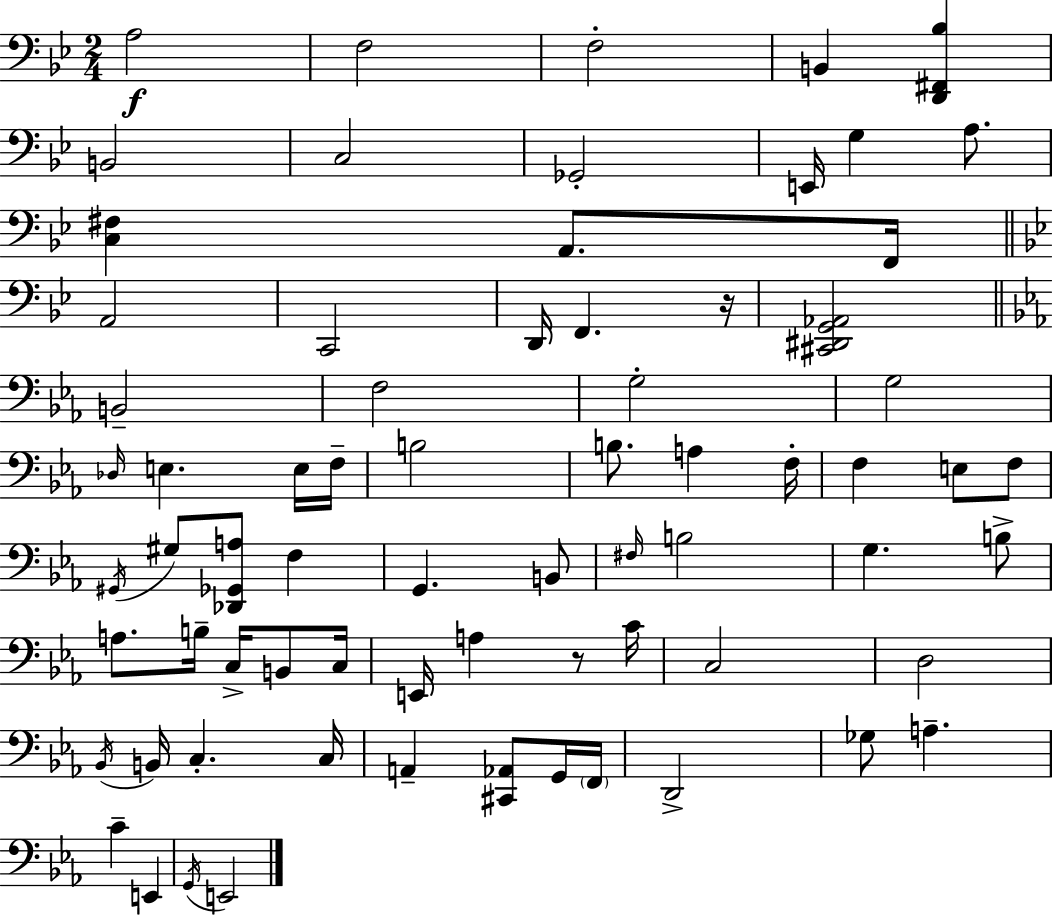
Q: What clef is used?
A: bass